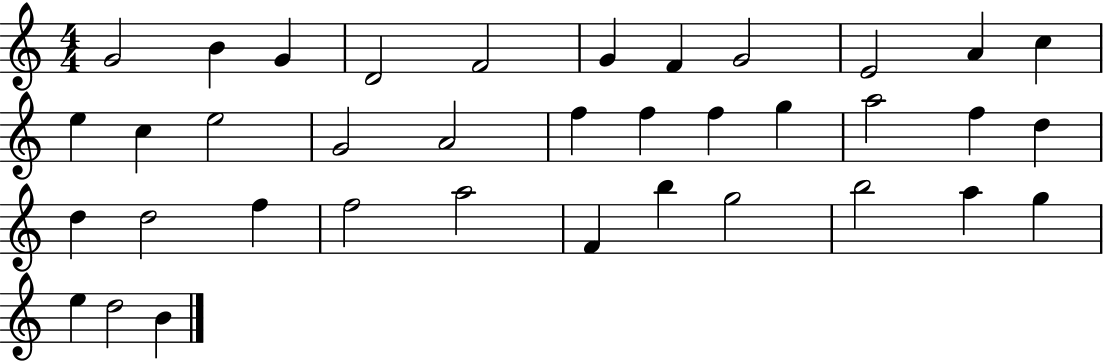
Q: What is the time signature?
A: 4/4